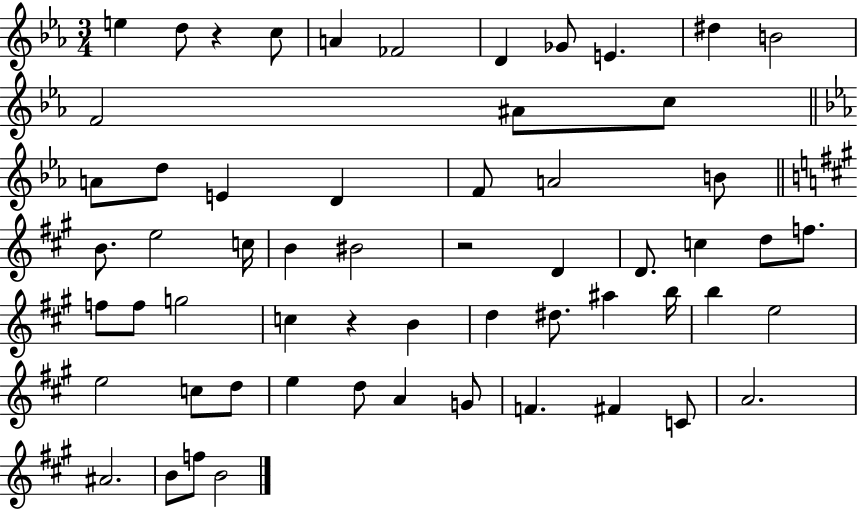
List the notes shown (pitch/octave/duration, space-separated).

E5/q D5/e R/q C5/e A4/q Fb4/h D4/q Gb4/e E4/q. D#5/q B4/h F4/h A#4/e C5/e A4/e D5/e E4/q D4/q F4/e A4/h B4/e B4/e. E5/h C5/s B4/q B#4/h R/h D4/q D4/e. C5/q D5/e F5/e. F5/e F5/e G5/h C5/q R/q B4/q D5/q D#5/e. A#5/q B5/s B5/q E5/h E5/h C5/e D5/e E5/q D5/e A4/q G4/e F4/q. F#4/q C4/e A4/h. A#4/h. B4/e F5/e B4/h